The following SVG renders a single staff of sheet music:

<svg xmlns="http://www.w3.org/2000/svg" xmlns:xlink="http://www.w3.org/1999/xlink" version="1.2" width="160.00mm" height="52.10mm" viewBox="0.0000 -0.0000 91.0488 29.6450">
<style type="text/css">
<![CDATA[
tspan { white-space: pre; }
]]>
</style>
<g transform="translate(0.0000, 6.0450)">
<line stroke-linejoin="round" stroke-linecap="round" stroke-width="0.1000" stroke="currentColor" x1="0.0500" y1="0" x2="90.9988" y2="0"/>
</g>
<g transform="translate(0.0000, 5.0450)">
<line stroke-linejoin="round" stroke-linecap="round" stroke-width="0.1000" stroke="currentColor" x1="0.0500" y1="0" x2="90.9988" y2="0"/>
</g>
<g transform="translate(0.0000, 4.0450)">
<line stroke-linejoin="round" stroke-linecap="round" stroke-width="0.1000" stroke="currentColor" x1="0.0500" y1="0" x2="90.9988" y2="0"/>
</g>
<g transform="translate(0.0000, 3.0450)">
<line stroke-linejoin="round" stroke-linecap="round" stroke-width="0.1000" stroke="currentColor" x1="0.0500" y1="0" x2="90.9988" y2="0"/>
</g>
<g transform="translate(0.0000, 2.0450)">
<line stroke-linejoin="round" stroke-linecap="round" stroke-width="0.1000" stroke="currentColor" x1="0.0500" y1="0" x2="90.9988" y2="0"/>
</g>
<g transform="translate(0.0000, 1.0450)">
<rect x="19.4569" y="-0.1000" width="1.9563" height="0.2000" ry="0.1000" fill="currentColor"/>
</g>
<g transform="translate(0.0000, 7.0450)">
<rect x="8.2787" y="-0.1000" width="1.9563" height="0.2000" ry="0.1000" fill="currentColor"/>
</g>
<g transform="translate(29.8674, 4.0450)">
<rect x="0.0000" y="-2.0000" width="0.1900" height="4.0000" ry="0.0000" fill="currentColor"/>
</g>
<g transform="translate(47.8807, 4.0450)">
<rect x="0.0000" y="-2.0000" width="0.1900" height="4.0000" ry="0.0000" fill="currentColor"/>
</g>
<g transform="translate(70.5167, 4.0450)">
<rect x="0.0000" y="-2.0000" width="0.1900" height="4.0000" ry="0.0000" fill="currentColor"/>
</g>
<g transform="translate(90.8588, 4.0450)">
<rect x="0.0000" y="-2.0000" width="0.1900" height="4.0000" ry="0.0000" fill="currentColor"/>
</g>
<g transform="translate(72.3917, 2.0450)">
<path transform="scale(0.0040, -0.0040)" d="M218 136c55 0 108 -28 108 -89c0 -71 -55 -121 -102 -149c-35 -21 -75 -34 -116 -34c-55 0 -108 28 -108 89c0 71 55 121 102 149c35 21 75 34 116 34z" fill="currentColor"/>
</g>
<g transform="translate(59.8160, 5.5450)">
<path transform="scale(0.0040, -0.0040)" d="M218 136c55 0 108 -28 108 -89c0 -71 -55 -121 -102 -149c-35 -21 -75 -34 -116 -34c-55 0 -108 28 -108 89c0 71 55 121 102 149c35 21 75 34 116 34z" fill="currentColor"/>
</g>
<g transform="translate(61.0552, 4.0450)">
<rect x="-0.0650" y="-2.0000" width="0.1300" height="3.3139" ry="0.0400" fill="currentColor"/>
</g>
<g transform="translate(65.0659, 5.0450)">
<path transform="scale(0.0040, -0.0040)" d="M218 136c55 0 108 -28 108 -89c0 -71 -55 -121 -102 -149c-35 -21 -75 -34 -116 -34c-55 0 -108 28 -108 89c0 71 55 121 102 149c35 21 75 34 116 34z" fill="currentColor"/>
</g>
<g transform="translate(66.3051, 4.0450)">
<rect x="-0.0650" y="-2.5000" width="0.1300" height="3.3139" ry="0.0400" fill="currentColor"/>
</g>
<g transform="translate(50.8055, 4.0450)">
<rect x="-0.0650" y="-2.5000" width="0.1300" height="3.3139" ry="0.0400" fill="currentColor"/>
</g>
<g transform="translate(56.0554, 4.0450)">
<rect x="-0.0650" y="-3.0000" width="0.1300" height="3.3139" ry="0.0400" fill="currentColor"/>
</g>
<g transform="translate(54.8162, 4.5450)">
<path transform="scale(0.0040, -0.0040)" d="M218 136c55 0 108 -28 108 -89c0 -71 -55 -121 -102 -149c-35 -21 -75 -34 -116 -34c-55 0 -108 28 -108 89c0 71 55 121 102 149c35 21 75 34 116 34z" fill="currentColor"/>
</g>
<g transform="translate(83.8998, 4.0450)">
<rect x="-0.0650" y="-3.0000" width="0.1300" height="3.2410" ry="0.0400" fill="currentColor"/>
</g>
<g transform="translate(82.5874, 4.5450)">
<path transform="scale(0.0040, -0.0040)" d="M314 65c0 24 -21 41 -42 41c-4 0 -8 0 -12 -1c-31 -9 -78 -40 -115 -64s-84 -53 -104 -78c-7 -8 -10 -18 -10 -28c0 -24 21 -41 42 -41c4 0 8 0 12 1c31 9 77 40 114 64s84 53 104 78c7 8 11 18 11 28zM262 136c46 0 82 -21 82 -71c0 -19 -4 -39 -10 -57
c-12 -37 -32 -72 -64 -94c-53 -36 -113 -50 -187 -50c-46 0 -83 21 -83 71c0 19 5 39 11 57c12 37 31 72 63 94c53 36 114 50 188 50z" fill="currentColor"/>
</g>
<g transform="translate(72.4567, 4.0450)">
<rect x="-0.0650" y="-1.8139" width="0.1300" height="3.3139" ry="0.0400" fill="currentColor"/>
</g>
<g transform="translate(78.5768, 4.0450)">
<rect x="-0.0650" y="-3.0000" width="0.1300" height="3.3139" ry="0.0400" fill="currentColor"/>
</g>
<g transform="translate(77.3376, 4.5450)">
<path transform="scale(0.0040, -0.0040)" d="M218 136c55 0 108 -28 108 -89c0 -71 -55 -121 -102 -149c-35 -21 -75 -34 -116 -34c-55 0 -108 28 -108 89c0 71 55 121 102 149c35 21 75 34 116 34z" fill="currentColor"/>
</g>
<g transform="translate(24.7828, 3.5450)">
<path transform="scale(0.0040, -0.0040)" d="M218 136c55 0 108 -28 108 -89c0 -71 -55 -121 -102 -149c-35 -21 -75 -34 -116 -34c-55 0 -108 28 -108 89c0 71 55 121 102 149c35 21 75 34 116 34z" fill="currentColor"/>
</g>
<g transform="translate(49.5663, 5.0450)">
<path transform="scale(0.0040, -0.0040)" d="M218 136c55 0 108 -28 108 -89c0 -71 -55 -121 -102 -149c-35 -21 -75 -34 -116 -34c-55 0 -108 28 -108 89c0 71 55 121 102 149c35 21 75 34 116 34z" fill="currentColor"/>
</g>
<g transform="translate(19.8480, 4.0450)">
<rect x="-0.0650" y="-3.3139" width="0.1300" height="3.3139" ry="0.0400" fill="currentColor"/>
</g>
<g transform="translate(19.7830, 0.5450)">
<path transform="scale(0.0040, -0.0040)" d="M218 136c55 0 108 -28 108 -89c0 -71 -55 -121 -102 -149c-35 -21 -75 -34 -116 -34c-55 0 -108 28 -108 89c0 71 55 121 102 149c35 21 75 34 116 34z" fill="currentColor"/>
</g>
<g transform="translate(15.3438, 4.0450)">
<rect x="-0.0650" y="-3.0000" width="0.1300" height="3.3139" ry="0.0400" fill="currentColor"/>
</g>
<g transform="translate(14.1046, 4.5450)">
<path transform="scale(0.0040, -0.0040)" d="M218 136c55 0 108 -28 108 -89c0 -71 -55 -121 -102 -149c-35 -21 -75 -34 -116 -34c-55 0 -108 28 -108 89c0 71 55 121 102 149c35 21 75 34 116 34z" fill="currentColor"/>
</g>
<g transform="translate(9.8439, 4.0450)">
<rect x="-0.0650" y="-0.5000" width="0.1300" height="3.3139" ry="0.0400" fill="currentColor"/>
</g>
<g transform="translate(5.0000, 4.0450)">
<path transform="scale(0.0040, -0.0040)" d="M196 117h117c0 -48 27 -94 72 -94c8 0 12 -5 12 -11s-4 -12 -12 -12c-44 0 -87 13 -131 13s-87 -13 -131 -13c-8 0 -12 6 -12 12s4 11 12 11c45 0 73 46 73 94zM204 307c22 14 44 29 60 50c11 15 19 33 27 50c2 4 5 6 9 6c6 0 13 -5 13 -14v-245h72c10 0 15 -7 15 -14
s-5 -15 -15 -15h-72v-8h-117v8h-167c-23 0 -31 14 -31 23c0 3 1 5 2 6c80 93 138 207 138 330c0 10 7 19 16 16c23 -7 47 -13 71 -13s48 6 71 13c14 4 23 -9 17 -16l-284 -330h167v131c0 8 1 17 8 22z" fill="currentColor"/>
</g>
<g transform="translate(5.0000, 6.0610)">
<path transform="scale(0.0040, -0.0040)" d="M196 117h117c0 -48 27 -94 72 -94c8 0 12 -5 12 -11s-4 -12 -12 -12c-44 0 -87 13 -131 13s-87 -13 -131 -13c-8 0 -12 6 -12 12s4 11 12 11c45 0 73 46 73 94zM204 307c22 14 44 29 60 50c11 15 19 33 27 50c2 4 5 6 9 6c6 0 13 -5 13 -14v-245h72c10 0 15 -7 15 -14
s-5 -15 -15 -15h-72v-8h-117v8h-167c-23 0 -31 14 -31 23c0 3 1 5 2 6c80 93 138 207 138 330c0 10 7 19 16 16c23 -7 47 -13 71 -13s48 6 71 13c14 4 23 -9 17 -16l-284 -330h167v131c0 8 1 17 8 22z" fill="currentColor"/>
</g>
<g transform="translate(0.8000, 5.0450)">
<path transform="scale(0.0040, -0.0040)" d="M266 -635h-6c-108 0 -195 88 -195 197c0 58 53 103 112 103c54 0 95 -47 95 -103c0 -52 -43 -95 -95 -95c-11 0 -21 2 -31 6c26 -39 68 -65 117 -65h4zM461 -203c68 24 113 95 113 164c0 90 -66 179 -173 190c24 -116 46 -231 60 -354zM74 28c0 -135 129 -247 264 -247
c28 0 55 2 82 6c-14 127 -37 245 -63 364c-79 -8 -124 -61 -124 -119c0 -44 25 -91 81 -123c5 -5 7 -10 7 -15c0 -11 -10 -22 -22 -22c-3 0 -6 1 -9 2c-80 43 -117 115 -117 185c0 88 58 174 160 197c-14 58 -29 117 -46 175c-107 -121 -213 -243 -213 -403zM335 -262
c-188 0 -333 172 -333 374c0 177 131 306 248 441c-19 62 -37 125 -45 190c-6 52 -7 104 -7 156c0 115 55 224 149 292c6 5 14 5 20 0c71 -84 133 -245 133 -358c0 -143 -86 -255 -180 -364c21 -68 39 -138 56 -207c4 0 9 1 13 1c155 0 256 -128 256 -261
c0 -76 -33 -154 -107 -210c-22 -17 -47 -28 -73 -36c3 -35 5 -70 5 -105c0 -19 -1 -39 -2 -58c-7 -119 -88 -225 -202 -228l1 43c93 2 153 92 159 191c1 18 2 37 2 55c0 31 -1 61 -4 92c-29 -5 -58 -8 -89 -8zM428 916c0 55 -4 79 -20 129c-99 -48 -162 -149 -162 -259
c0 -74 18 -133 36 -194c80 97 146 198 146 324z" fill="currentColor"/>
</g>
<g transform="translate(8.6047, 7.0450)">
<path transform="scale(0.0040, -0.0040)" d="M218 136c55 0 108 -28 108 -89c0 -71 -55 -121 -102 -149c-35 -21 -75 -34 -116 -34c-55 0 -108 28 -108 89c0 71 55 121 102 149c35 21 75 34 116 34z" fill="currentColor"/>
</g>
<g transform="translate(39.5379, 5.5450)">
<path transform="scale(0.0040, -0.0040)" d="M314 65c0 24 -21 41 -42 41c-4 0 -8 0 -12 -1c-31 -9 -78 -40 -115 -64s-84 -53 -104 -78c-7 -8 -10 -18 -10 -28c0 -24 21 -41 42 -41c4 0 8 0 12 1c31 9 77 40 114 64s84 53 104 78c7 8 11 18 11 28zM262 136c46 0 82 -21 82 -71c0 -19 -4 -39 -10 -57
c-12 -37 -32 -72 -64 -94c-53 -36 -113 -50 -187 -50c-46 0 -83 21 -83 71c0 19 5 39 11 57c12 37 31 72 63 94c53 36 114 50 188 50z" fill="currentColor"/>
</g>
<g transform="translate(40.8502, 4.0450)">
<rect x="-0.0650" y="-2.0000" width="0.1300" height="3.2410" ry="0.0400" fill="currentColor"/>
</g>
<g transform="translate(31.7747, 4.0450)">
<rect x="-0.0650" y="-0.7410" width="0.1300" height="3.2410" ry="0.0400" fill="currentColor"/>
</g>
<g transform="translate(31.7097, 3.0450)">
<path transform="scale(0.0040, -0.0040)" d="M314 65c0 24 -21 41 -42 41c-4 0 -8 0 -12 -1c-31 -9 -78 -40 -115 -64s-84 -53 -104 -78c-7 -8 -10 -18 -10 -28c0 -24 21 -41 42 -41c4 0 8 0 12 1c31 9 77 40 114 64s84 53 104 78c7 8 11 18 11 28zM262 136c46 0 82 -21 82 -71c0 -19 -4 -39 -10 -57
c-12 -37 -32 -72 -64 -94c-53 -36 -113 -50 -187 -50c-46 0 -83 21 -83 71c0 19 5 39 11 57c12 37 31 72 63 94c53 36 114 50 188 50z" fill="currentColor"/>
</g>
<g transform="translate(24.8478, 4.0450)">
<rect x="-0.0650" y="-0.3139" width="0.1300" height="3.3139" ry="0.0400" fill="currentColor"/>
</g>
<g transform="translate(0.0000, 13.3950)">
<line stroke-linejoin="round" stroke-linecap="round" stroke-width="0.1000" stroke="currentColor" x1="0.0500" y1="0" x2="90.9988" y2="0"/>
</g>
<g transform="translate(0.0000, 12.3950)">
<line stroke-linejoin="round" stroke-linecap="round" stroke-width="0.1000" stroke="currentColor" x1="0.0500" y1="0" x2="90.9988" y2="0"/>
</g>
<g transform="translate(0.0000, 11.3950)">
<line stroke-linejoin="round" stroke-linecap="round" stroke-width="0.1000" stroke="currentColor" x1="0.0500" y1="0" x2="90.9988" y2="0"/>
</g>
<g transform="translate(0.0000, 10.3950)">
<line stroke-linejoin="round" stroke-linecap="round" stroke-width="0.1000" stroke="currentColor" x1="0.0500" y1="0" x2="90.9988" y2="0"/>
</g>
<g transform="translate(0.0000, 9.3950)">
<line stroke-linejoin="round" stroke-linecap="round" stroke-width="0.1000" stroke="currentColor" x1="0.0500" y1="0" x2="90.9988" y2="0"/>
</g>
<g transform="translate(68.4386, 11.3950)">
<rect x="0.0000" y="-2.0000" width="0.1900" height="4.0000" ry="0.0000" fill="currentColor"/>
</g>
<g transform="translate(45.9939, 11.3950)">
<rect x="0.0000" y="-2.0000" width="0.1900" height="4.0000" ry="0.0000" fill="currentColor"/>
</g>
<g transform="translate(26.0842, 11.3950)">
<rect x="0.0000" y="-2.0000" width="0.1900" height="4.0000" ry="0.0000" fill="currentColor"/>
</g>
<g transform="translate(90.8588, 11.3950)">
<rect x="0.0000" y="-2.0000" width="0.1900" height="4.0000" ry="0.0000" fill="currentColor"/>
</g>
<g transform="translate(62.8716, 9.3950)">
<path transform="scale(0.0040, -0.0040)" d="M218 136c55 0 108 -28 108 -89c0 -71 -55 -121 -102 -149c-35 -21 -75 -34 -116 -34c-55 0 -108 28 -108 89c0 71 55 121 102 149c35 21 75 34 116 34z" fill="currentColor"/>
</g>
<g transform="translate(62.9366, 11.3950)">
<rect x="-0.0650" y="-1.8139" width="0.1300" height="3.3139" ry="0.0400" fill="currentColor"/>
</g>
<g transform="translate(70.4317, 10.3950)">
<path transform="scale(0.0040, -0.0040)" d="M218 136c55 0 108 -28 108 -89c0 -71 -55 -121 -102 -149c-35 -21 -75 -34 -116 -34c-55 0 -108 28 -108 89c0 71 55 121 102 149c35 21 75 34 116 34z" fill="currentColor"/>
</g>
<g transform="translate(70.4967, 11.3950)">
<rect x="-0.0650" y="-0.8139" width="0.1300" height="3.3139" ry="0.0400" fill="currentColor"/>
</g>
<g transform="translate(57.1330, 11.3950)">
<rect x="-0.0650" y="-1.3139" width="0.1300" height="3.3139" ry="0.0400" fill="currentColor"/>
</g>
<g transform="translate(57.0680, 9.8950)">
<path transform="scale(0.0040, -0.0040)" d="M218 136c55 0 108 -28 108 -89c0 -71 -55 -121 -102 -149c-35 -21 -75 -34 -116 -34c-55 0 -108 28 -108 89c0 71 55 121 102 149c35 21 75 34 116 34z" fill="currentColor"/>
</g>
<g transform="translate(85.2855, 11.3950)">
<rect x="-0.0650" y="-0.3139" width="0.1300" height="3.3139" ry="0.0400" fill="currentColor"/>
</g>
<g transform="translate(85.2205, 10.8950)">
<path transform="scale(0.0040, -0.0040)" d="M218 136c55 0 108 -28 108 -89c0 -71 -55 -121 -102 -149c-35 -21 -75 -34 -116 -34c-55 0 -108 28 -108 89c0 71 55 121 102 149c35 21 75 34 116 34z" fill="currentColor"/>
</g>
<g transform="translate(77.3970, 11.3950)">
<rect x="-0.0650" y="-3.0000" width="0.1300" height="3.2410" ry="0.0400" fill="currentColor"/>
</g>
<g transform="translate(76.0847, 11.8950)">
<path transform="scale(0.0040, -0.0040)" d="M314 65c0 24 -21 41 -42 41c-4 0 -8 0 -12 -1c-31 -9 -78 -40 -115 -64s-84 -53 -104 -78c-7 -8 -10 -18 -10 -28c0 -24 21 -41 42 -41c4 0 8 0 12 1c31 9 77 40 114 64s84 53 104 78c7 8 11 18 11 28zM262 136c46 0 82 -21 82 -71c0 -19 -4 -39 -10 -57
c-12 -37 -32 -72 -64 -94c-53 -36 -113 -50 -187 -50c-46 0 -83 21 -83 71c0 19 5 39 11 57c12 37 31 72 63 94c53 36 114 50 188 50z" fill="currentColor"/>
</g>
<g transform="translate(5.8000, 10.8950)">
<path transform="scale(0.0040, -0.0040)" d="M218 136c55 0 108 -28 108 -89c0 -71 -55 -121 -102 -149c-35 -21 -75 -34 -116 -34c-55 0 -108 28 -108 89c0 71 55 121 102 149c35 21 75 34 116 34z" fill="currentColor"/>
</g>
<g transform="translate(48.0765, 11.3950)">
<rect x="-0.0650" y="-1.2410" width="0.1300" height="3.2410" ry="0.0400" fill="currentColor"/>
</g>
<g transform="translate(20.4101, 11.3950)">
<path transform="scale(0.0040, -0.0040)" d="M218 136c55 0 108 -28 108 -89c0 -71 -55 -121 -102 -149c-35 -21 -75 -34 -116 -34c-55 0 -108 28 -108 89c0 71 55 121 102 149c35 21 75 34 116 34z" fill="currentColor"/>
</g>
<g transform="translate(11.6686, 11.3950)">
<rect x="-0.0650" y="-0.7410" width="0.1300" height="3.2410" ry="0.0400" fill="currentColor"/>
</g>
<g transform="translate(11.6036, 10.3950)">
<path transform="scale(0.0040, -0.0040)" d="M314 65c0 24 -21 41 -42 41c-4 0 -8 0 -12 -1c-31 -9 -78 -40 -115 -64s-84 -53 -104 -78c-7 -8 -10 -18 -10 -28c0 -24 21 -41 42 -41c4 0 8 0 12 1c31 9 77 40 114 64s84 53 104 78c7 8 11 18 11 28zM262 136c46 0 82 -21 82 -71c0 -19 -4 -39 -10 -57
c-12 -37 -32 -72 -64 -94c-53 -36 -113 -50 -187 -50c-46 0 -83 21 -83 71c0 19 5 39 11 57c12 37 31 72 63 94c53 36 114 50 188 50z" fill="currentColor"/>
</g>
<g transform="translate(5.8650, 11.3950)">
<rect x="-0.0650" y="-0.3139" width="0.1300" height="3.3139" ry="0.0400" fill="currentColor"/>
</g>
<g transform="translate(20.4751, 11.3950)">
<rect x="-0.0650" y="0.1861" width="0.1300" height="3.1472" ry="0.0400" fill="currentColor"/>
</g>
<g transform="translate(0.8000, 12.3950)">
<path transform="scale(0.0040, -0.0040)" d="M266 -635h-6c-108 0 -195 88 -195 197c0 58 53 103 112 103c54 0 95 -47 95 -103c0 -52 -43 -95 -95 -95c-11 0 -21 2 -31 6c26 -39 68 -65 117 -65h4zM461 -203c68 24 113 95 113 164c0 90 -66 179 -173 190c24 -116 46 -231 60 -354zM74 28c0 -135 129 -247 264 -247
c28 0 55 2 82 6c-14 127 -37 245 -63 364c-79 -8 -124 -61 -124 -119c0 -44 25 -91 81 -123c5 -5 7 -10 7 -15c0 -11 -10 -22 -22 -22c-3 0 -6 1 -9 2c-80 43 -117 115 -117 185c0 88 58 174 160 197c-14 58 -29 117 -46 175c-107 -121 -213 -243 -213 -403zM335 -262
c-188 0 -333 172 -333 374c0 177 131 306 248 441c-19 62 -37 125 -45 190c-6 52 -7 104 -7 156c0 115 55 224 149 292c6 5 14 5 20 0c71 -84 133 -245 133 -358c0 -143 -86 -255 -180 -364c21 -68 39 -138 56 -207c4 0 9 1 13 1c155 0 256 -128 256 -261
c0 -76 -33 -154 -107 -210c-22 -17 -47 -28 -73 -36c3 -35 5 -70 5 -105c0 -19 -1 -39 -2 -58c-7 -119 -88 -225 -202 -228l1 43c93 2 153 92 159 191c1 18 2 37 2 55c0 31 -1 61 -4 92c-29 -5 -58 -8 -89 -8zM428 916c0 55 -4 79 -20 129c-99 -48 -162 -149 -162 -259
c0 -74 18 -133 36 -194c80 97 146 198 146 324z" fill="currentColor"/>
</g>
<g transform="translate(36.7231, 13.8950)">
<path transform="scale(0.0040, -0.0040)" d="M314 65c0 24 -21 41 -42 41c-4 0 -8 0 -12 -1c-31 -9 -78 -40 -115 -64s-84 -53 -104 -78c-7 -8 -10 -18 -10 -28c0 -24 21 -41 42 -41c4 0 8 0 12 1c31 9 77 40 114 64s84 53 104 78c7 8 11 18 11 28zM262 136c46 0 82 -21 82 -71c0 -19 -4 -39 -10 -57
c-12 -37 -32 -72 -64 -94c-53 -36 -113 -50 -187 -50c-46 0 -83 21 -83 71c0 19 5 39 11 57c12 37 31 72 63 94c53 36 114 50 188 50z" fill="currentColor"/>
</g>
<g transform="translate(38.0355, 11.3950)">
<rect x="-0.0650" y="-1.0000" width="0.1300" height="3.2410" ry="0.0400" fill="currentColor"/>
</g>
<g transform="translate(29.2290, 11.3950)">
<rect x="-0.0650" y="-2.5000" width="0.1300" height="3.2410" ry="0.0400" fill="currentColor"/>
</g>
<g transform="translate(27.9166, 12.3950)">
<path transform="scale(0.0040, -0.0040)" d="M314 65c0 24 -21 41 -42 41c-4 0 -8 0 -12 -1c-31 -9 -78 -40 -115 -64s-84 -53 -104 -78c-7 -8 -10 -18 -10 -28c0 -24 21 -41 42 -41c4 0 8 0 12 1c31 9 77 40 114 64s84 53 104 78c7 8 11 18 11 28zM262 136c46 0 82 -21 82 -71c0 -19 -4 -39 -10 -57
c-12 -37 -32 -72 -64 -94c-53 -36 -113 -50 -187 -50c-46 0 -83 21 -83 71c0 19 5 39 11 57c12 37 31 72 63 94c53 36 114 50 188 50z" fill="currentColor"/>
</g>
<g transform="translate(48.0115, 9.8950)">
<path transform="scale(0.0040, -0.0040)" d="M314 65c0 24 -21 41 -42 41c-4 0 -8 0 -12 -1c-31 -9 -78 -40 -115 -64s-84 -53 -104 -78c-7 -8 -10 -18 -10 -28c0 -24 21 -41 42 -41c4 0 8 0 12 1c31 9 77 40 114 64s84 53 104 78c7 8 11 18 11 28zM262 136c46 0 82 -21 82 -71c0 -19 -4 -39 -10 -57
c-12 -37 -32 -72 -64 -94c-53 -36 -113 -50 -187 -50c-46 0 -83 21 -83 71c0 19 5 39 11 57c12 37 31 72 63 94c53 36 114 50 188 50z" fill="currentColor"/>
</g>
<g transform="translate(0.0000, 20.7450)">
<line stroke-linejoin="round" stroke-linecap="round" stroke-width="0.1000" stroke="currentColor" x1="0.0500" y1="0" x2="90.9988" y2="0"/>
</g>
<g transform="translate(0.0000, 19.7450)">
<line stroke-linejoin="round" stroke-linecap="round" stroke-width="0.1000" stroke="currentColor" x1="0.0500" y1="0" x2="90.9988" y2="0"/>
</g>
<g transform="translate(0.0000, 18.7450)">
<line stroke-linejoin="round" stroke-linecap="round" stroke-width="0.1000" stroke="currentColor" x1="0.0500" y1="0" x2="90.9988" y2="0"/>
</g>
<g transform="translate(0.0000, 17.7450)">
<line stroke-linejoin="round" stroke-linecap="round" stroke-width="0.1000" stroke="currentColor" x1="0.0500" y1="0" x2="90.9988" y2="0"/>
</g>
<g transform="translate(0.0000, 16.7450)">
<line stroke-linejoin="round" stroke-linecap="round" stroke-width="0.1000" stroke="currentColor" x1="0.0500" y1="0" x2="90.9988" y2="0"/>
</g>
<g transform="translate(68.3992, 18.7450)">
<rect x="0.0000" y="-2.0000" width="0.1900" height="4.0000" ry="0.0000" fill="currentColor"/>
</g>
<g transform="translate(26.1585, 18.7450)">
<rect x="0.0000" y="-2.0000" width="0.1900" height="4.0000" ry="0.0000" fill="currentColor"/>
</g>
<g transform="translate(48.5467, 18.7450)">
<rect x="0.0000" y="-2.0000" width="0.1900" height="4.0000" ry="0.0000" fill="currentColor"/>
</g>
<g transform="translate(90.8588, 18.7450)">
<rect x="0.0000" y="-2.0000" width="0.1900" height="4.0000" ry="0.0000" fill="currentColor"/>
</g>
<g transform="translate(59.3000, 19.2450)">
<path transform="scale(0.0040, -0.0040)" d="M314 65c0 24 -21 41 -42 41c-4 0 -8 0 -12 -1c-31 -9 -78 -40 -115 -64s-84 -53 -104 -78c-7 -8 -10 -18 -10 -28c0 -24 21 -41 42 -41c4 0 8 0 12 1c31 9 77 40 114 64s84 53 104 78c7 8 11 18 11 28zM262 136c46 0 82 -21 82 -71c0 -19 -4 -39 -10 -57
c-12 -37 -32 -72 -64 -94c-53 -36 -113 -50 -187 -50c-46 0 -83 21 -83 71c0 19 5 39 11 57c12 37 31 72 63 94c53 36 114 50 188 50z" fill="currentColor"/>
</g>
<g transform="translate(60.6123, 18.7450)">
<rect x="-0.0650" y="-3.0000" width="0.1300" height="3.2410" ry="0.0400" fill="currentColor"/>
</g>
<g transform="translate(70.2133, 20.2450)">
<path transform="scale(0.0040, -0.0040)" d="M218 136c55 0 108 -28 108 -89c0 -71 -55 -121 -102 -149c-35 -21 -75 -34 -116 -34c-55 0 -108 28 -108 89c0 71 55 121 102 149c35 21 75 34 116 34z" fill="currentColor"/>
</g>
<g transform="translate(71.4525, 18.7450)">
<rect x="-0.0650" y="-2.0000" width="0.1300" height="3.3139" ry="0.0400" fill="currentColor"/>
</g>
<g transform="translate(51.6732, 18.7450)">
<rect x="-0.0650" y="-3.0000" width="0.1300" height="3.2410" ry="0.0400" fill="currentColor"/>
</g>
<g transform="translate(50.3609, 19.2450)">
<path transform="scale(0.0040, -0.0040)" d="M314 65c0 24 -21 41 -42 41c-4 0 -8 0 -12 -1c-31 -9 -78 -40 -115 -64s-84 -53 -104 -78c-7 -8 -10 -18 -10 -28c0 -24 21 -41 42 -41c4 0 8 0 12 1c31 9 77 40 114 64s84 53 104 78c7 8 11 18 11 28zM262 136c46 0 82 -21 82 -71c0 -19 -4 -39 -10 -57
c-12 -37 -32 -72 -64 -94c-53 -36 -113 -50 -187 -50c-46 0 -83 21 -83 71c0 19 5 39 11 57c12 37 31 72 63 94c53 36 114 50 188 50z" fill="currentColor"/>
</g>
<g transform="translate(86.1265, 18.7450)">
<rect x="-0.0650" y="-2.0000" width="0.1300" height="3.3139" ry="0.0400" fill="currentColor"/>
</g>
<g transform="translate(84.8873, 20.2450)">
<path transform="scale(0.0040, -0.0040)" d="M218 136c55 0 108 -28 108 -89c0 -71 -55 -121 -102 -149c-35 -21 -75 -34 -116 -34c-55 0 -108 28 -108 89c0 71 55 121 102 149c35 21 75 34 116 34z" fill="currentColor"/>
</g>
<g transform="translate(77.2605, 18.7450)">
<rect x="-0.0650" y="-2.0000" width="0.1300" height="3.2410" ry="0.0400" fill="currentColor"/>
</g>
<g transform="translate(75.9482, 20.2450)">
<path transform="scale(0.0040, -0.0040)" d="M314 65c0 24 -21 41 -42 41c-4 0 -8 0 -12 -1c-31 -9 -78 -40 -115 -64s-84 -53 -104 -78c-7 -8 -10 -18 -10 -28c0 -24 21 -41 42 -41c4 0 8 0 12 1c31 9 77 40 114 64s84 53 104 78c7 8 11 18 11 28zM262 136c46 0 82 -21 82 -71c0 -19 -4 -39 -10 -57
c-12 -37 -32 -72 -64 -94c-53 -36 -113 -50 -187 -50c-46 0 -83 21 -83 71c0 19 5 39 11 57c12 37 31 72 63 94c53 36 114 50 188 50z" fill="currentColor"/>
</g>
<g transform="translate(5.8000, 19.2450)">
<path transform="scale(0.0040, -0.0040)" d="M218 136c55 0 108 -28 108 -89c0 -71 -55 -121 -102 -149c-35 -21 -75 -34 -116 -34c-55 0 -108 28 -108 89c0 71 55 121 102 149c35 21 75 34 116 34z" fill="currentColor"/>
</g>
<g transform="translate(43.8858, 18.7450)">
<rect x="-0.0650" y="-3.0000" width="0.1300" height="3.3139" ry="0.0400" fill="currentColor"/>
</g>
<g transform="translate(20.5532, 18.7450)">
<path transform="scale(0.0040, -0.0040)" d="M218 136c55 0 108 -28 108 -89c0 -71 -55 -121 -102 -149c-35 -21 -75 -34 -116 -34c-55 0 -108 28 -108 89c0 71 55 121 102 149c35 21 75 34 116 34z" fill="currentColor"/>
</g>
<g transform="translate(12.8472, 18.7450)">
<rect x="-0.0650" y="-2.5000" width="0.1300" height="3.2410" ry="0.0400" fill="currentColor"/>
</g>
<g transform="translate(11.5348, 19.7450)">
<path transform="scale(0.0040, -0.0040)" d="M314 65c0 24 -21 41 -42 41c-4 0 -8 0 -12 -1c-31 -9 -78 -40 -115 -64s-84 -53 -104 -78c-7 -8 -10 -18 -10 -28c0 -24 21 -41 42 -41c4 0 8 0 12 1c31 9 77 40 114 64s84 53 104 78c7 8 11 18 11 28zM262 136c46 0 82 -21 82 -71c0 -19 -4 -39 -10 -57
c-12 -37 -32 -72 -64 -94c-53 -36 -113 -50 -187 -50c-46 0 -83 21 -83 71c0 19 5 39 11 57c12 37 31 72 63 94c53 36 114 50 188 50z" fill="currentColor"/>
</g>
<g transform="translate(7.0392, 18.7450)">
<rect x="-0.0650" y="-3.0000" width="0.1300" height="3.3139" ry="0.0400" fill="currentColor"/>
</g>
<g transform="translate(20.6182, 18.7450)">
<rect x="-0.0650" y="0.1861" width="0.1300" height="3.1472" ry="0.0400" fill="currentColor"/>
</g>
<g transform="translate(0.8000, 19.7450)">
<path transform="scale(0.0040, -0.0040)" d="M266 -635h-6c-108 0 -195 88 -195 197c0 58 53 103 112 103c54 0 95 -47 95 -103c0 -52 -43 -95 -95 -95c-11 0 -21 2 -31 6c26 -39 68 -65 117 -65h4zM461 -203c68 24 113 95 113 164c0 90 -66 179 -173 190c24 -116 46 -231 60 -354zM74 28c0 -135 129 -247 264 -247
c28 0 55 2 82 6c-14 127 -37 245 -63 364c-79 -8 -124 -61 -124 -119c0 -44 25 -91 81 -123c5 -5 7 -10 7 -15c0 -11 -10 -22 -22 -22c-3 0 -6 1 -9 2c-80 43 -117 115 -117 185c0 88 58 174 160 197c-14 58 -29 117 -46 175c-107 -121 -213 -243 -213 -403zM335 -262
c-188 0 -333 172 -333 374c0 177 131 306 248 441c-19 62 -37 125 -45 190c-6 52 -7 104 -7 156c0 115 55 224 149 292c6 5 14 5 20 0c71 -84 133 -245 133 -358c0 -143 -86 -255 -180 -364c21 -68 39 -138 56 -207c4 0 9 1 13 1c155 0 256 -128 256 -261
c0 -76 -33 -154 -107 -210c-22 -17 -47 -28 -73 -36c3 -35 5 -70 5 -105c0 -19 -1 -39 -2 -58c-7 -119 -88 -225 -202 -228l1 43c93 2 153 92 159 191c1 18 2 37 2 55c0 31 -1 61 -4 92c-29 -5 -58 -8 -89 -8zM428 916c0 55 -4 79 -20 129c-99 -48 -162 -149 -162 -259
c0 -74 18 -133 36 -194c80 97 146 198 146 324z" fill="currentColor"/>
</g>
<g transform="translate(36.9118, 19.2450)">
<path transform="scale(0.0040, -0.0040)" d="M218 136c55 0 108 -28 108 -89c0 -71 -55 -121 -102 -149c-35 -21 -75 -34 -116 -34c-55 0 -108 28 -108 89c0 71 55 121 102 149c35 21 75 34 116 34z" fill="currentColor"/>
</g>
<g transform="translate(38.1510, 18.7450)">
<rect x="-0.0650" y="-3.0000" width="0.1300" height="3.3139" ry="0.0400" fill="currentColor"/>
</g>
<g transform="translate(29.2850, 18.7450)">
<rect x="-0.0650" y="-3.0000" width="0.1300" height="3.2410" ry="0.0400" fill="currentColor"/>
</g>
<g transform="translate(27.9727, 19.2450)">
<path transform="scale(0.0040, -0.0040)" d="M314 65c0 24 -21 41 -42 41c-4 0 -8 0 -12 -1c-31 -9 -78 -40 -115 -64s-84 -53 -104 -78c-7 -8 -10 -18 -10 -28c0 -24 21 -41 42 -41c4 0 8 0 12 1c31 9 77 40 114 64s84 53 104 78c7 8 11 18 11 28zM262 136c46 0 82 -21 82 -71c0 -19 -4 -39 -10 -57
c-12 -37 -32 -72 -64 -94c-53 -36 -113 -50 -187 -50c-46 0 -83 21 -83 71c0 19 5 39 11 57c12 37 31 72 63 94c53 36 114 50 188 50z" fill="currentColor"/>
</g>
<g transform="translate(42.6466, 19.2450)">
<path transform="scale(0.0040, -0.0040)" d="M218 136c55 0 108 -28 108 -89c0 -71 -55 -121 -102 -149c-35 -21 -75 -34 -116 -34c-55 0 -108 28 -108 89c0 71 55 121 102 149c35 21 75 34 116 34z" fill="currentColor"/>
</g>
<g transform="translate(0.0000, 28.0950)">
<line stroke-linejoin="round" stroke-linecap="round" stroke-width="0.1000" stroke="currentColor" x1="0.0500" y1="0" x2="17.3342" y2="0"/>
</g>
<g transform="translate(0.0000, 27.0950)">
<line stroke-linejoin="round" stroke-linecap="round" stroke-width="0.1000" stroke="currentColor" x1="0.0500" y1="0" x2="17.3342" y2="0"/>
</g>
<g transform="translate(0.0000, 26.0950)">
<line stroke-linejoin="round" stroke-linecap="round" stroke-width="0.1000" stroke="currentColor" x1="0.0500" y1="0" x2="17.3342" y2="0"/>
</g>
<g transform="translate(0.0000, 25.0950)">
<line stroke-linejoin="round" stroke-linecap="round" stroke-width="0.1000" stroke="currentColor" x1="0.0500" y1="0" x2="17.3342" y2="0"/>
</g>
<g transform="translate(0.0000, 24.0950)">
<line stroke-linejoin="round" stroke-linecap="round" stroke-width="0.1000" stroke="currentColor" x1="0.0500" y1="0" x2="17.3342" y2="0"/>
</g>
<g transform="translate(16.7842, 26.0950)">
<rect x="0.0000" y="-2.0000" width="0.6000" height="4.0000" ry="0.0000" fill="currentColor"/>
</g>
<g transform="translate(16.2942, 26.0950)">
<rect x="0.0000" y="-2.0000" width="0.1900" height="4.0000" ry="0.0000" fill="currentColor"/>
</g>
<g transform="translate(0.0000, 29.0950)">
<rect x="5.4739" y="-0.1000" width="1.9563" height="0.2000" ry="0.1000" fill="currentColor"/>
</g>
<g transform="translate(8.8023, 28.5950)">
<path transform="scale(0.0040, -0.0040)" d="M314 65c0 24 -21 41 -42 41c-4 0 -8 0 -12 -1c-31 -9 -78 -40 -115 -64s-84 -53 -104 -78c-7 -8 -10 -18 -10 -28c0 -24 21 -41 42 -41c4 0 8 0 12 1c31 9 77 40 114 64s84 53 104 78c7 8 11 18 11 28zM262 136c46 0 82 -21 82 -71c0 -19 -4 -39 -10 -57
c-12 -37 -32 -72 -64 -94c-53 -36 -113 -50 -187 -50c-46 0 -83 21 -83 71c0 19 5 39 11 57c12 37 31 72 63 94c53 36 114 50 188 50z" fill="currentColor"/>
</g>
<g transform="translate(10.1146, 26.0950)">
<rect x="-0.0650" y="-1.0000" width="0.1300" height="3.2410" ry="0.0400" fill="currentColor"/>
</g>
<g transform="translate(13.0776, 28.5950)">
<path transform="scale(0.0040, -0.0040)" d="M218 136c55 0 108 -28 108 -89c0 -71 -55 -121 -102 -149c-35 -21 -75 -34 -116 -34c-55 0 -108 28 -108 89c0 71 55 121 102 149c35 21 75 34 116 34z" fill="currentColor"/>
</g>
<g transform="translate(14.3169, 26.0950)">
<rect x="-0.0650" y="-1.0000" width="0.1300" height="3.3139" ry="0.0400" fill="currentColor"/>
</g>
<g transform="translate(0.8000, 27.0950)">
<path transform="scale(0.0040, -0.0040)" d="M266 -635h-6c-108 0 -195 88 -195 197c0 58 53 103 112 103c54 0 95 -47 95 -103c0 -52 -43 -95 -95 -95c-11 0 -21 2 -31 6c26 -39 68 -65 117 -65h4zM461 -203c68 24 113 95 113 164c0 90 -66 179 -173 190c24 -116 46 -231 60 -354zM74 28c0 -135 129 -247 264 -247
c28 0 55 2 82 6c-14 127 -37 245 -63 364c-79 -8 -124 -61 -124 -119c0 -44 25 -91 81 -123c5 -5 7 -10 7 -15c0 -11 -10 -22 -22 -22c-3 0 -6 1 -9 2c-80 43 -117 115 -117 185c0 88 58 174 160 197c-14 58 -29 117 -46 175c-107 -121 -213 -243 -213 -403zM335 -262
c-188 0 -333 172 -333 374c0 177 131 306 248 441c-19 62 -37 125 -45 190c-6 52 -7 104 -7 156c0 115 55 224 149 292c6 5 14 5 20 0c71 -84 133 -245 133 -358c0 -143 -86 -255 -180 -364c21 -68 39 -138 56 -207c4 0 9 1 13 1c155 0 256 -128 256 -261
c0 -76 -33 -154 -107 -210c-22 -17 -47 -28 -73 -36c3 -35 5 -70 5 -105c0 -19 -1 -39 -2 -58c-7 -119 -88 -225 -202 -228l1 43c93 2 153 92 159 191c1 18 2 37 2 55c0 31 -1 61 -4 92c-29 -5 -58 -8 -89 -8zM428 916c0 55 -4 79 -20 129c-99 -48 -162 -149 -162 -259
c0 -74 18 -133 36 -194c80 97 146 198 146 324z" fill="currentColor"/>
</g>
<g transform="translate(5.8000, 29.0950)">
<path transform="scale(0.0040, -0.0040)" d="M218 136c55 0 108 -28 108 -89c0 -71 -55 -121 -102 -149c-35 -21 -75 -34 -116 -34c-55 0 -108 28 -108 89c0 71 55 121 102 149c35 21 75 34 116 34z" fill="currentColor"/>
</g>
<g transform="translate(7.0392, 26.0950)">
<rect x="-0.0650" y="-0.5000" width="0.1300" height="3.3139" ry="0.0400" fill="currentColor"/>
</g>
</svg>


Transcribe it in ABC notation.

X:1
T:
M:4/4
L:1/8
K:C
C2 A2 b2 c2 | d4 F4 | G2 A2 F2 G2 | f2 A2 A4 |
c2 d4 B2 | G4 D4 | e4 e2 f2 | d2 A4 c2 |
A2 G4 B2 | A4 A2 A2 | A4 A4 | F2 F4 F2 |
C2 D4 D2 |]